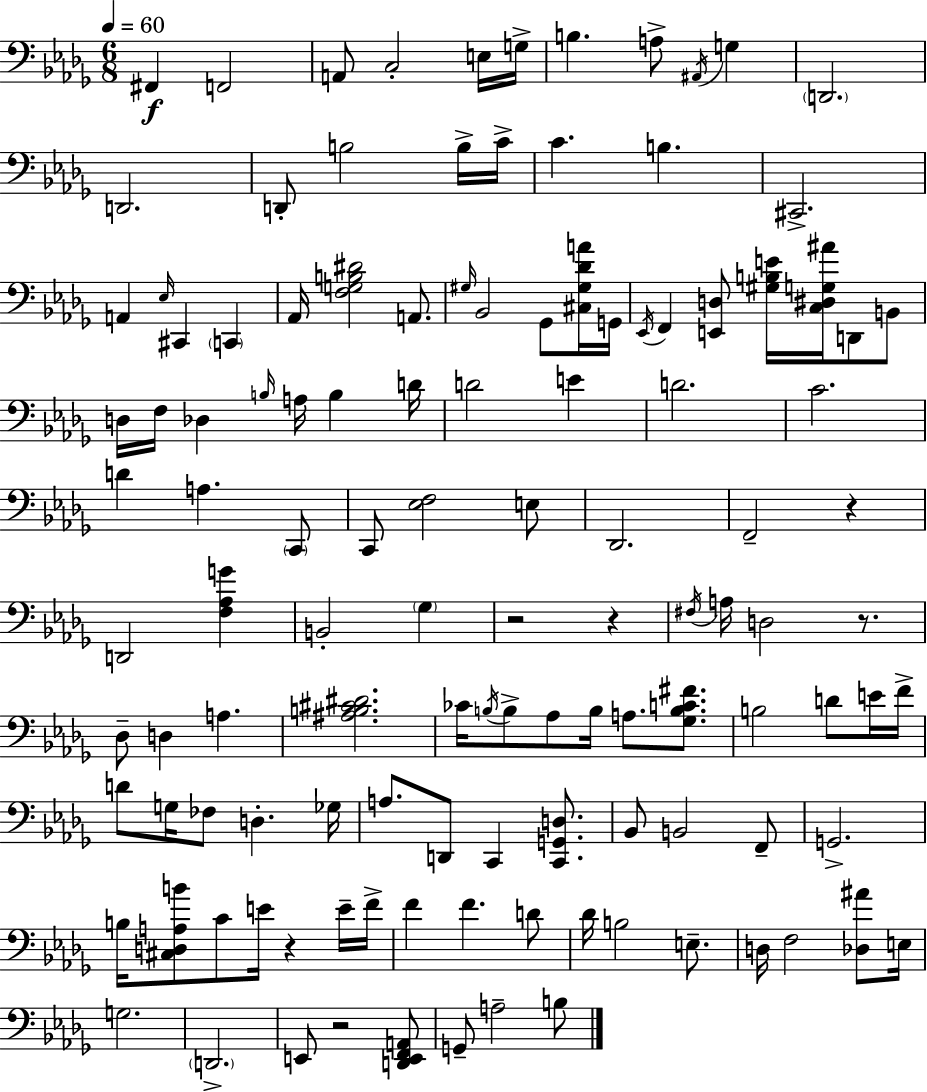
F#2/q F2/h A2/e C3/h E3/s G3/s B3/q. A3/e {A#2/s} G3/q D2/h. D2/h. D2/e B3/h B3/s C4/s C4/q. B3/q. C#2/h. A2/q {Eb3/s} C#2/q C2/q Ab2/s [F3,G3,B3,D#4]/h A2/e. {G#3/s} Bb2/h Gb2/e [C#3,G#3,Db4,A4]/s G2/s {Eb2/s} F2/q [E2,D3]/e [G#3,B3,E4]/s [C3,D#3,G3,A#4]/s D2/e B2/e D3/s F3/s Db3/q {B3/s} A3/s B3/q D4/s D4/h E4/q D4/h. C4/h. D4/q A3/q. C2/e C2/e [Eb3,F3]/h E3/e Db2/h. F2/h R/q D2/h [F3,Ab3,G4]/q B2/h Gb3/q R/h R/q {F#3/s} A3/s D3/h R/e. Db3/e D3/q A3/q. [A#3,B3,C#4,D#4]/h. Cb4/s {B3/s} B3/e Ab3/e B3/s A3/e. [Gb3,B3,C4,F#4]/e. B3/h D4/e E4/s F4/s D4/e G3/s Fb3/e D3/q. Gb3/s A3/e. D2/e C2/q [C2,G2,D3]/e. Bb2/e B2/h F2/e G2/h. B3/s [C#3,D3,A3,B4]/e C4/e E4/s R/q E4/s F4/s F4/q F4/q. D4/e Db4/s B3/h E3/e. D3/s F3/h [Db3,A#4]/e E3/s G3/h. D2/h. E2/e R/h [D2,E2,F2,A2]/e G2/e A3/h B3/e